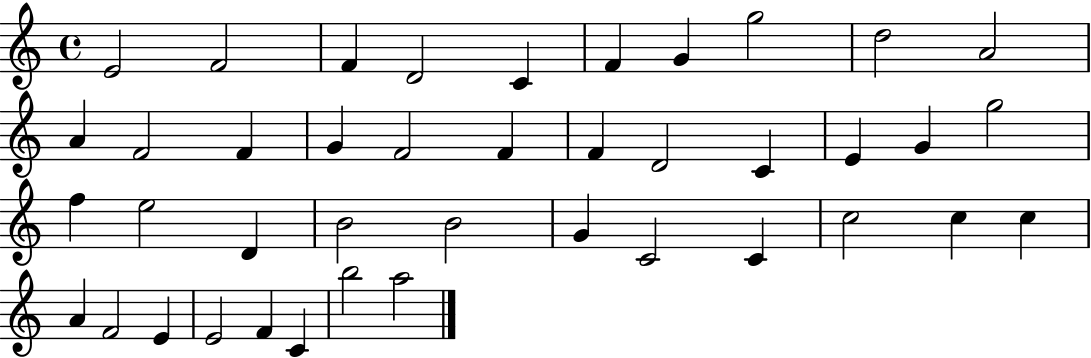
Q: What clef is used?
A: treble